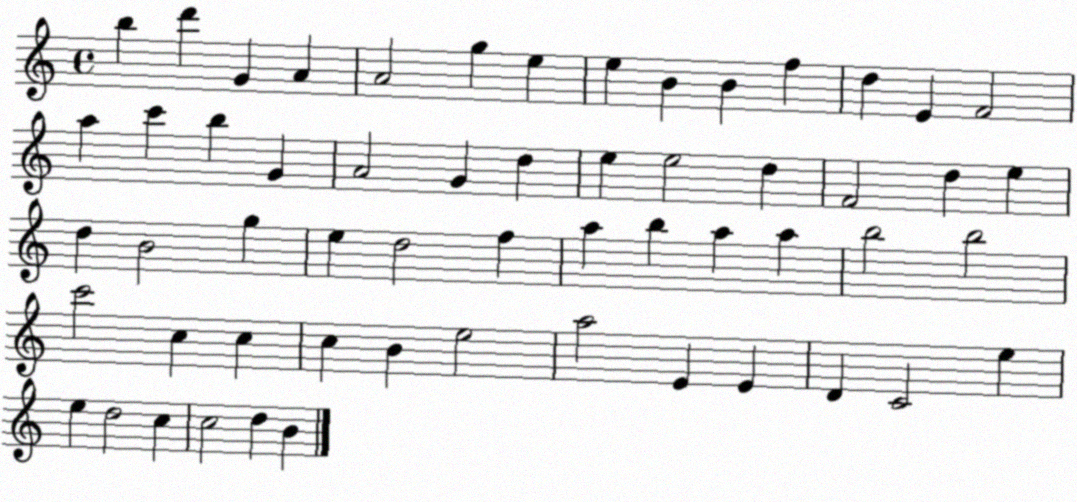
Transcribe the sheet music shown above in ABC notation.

X:1
T:
M:C
L:1/8
K:C
b2 d'2 G2 A2 | A4 g2 e2 | e2 B2 B2 f2 | d2 E2 F4 |
a2 c'2 b2 G2 | A4 G2 d2 | e2 e4 d2 | F4 d2 e2 |
d2 B4 g2 | e2 d4 f2 | a2 b2 a2 a2 | b4 b4 |
c'4 c2 c2 | c2 B2 e4 | a4 E2 E2 | D2 C4 e2 |
e2 d4 c2 | c4 d2 B2 |]